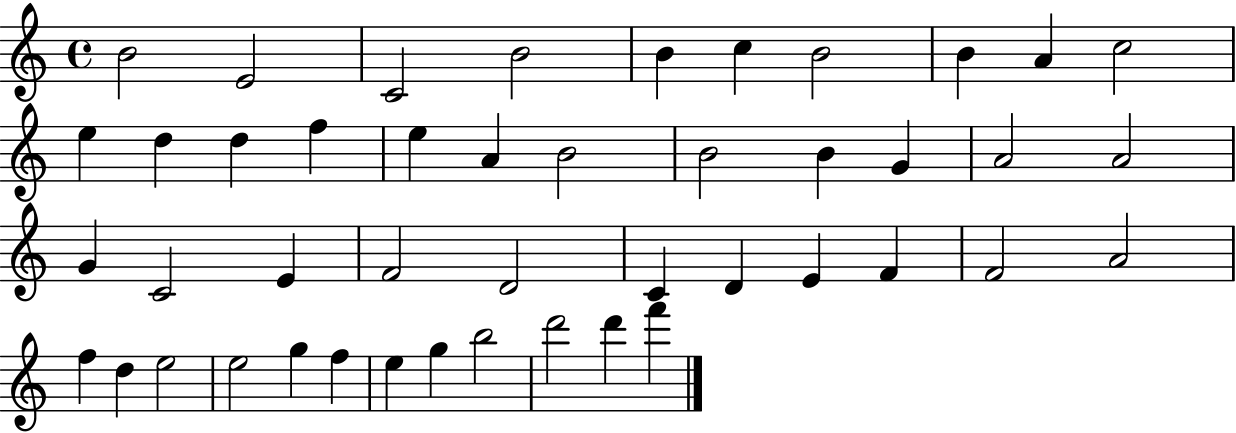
B4/h E4/h C4/h B4/h B4/q C5/q B4/h B4/q A4/q C5/h E5/q D5/q D5/q F5/q E5/q A4/q B4/h B4/h B4/q G4/q A4/h A4/h G4/q C4/h E4/q F4/h D4/h C4/q D4/q E4/q F4/q F4/h A4/h F5/q D5/q E5/h E5/h G5/q F5/q E5/q G5/q B5/h D6/h D6/q F6/q